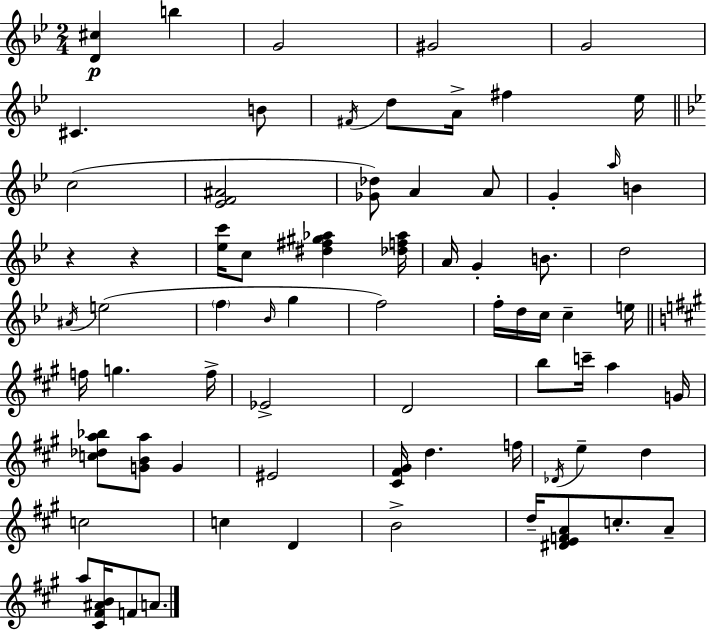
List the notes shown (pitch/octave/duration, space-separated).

[D4,C#5]/q B5/q G4/h G#4/h G4/h C#4/q. B4/e {F#4/s} D5/e A4/s F#5/q Eb5/s C5/h [Eb4,F4,A#4]/h [Gb4,Db5]/e A4/q A4/e G4/q {A5/s} B4/q R/q R/q [Eb5,C6]/s C5/e [D#5,F#5,G#5,Ab5]/q [Db5,F5,Ab5]/s A4/s G4/q B4/e. D5/h {A#4/s} E5/h F5/q {Bb4/s} G5/q F5/h F5/s D5/s C5/s C5/q E5/s F5/s G5/q. F5/s Eb4/h D4/h B5/e C6/s A5/q G4/s [C5,Db5,A5,Bb5]/e [G4,B4,A5]/e G4/q E#4/h [C#4,F#4,G#4]/s D5/q. F5/s {Db4/s} E5/q D5/q C5/h C5/q D4/q B4/h D5/s [D#4,E4,F4,A4]/e C5/e. A4/e A5/e [C#4,F#4,A#4,B4]/s F4/e A4/e.